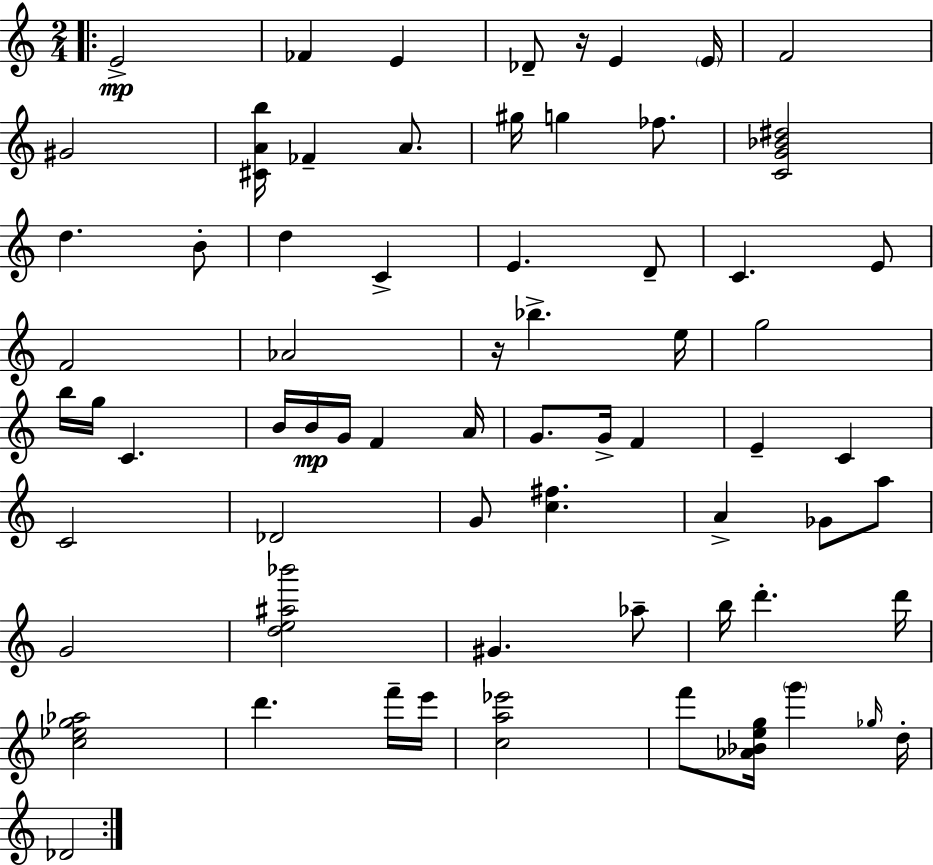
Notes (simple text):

E4/h Fb4/q E4/q Db4/e R/s E4/q E4/s F4/h G#4/h [C#4,A4,B5]/s Fb4/q A4/e. G#5/s G5/q Fb5/e. [C4,G4,Bb4,D#5]/h D5/q. B4/e D5/q C4/q E4/q. D4/e C4/q. E4/e F4/h Ab4/h R/s Bb5/q. E5/s G5/h B5/s G5/s C4/q. B4/s B4/s G4/s F4/q A4/s G4/e. G4/s F4/q E4/q C4/q C4/h Db4/h G4/e [C5,F#5]/q. A4/q Gb4/e A5/e G4/h [D5,E5,A#5,Bb6]/h G#4/q. Ab5/e B5/s D6/q. D6/s [C5,Eb5,G5,Ab5]/h D6/q. F6/s E6/s [C5,A5,Eb6]/h F6/e [Ab4,Bb4,E5,G5]/s G6/q {Gb5/s} D5/s Db4/h